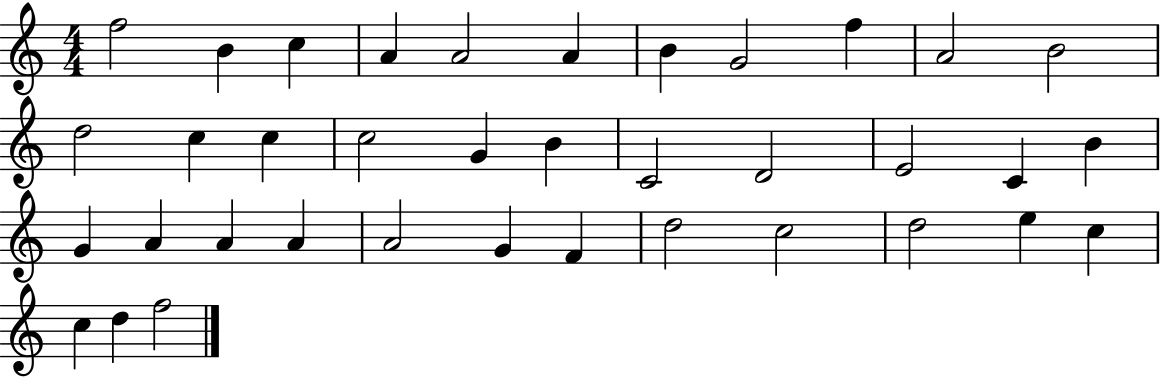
{
  \clef treble
  \numericTimeSignature
  \time 4/4
  \key c \major
  f''2 b'4 c''4 | a'4 a'2 a'4 | b'4 g'2 f''4 | a'2 b'2 | \break d''2 c''4 c''4 | c''2 g'4 b'4 | c'2 d'2 | e'2 c'4 b'4 | \break g'4 a'4 a'4 a'4 | a'2 g'4 f'4 | d''2 c''2 | d''2 e''4 c''4 | \break c''4 d''4 f''2 | \bar "|."
}